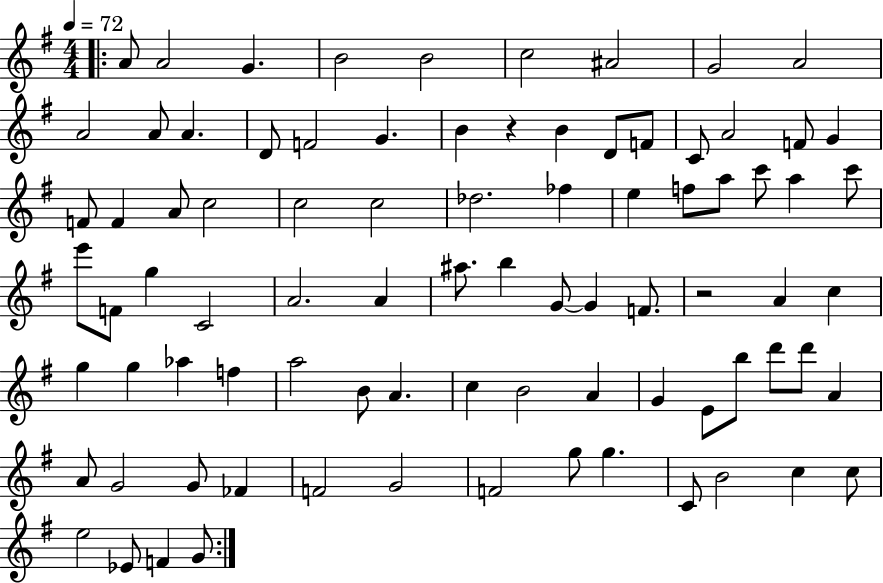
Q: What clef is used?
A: treble